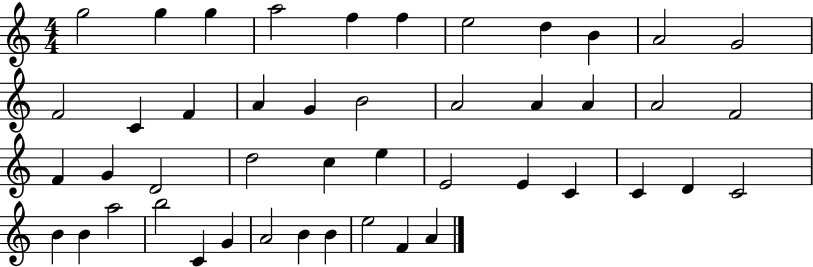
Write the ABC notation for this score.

X:1
T:
M:4/4
L:1/8
K:C
g4 g2 g2 | a4 f2 f2 | e4 d2 B2 | A4 G4 |
F4 C2 F2 | A2 G2 B4 | A4 A2 A2 | A4 F4 |
F2 G2 D4 | d4 c2 e2 | E4 E2 C2 | C2 D2 C4 |
B2 B2 a4 | b4 C2 G2 | A4 B2 B2 | e4 F2 A2 |]